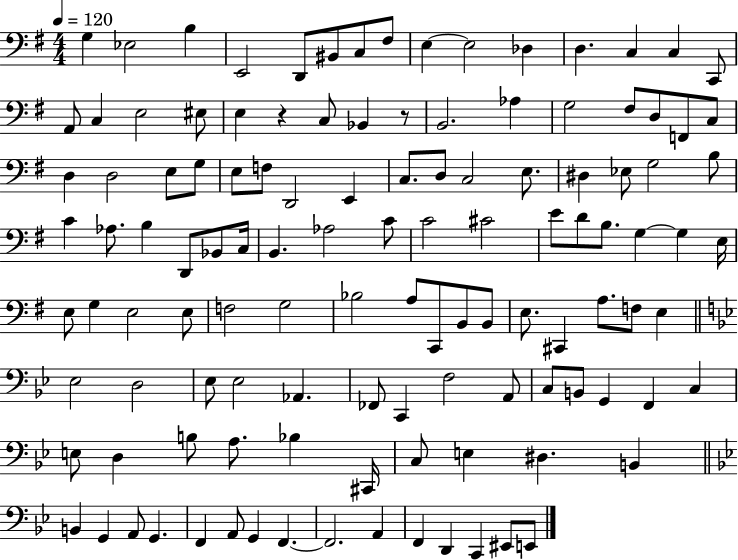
{
  \clef bass
  \numericTimeSignature
  \time 4/4
  \key g \major
  \tempo 4 = 120
  g4 ees2 b4 | e,2 d,8 bis,8 c8 fis8 | e4~ e2 des4 | d4. c4 c4 c,8 | \break a,8 c4 e2 eis8 | e4 r4 c8 bes,4 r8 | b,2. aes4 | g2 fis8 d8 f,8 c8 | \break d4 d2 e8 g8 | e8 f8 d,2 e,4 | c8. d8 c2 e8. | dis4 ees8 g2 b8 | \break c'4 aes8. b4 d,8 bes,8 c16 | b,4. aes2 c'8 | c'2 cis'2 | e'8 d'8 b8. g4~ g4 e16 | \break e8 g4 e2 e8 | f2 g2 | bes2 a8 c,8 b,8 b,8 | e8. cis,4 a8. f8 e4 | \break \bar "||" \break \key bes \major ees2 d2 | ees8 ees2 aes,4. | fes,8 c,4 f2 a,8 | c8 b,8 g,4 f,4 c4 | \break e8 d4 b8 a8. bes4 cis,16 | c8 e4 dis4. b,4 | \bar "||" \break \key bes \major b,4 g,4 a,8 g,4. | f,4 a,8 g,4 f,4.~ | f,2. a,4 | f,4 d,4 c,4 eis,8 e,8 | \break \bar "|."
}